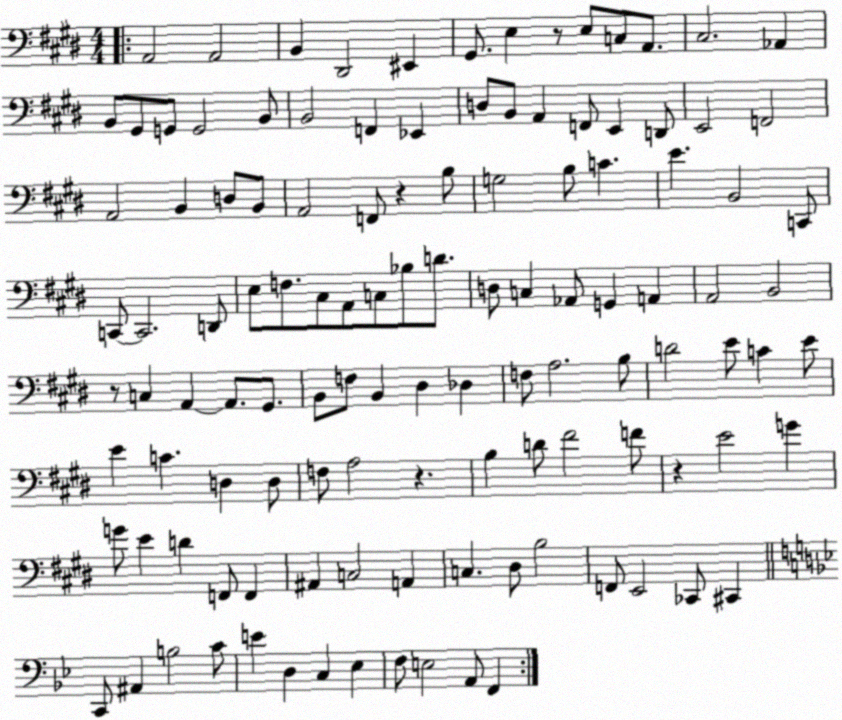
X:1
T:
M:4/4
L:1/8
K:E clef=bass
|: A,,4 A,,4 | B,,2 D,,4 ^E,,2 | G,,3/2 E,2 z E, =C, A,,3/2 | C,6 _A,,2 |
B,, G,, =G,, =G,,4 B,, | B,,4 =F,,2 _E,,2 | =D, B,, A,,2 =F,, E,,2 =D,, | E,,4 =F,,4 |
A,,4 B,,2 =D, B,, | A,,4 =F,, z2 B, | =G,4 B, =C3 | E3 B,,4 =C,, |
=C,,- =C,,6 =D,, | E, =F,3/2 C, A,, =C, _B, =D3/2 | =D, =C,2 _A,, =G,,2 =A,,2 | A,,4 B,,4 |
z =C,2 A,,2- A,,3/2 G,,3/2 | B,, =F, B,,2 D,2 _D,2 | =F, A,6 B, | =D4 E =C2 E |
E2 =C3 =D,2 =D, | =F, A,4 z3 | B,2 =D F4 =F | z2 E4 =G2 |
=G E2 =D2 =F,, =F,,2 | ^A,,2 =C,4 =A,,2 | =C,3 D, B,4 | =F,, E,,4 _C,, ^C,,2 ||
K:Gm clef=bass
C,, ^A,,2 =B,4 C | =E2 D,2 C,2 _E,2 | F, =E,4 A,, F,,2 :|